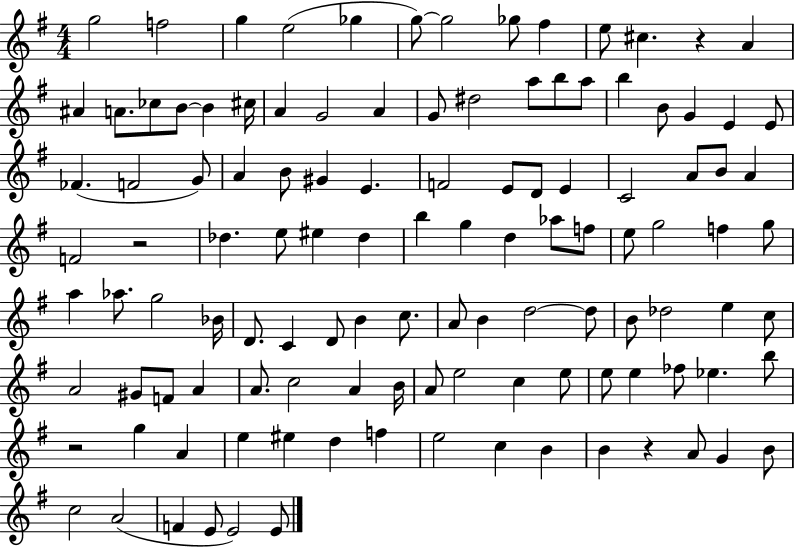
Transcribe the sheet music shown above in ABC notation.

X:1
T:
M:4/4
L:1/8
K:G
g4 =f4 | g2 (e4 _g2 | g-) g4 _g f2 | e ^c3 z2 A2 |
^A2 =A3/2 _c B- B2 ^c/2 | A2 G4 A2 | G ^d4 a b a | b2 B G2 E2 E |
(_F3 =F4 G) | A2 B ^G2 E3 | =F4 E D E2 | C4 A B A2 |
=F4 z4 | _d3 e ^e2 _d2 | b2 g2 d2 _a =f | e g4 =f2 g |
a2 _a3/2 g4 _B/2 | D3/2 C2 D B2 c3/2 | A B2 d4- d | B _d4 e2 c |
A4 ^G =F A2 | A3/2 c4 A2 B/2 | A e4 c2 e | e e2 _f _e3 b |
z4 g2 A2 | e2 ^e2 d2 =f2 | e4 c2 B2 | B2 z2 A G2 B |
c4 (A4 | =F2 E E4) E |]